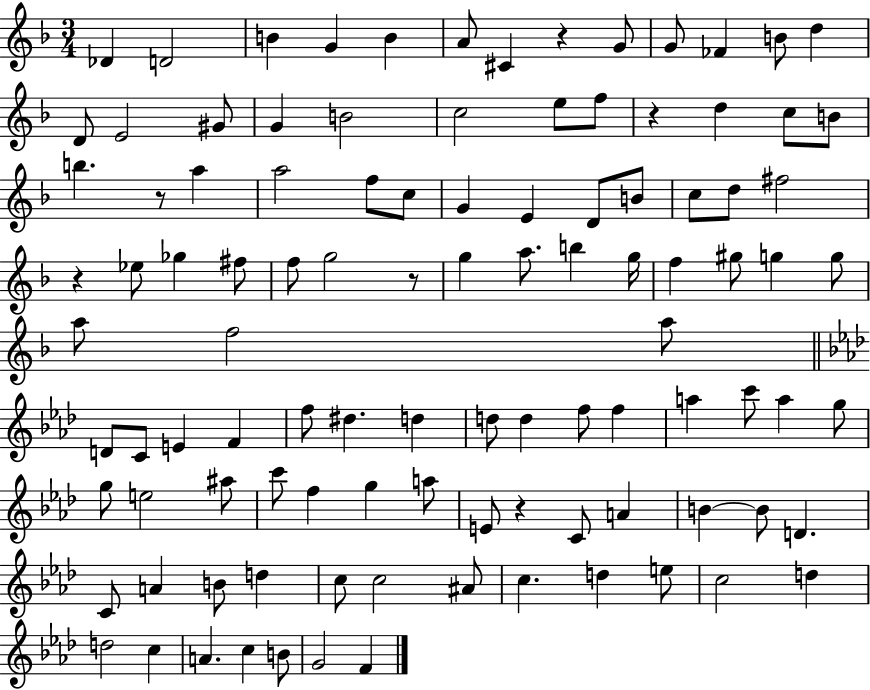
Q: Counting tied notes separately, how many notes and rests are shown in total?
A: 104